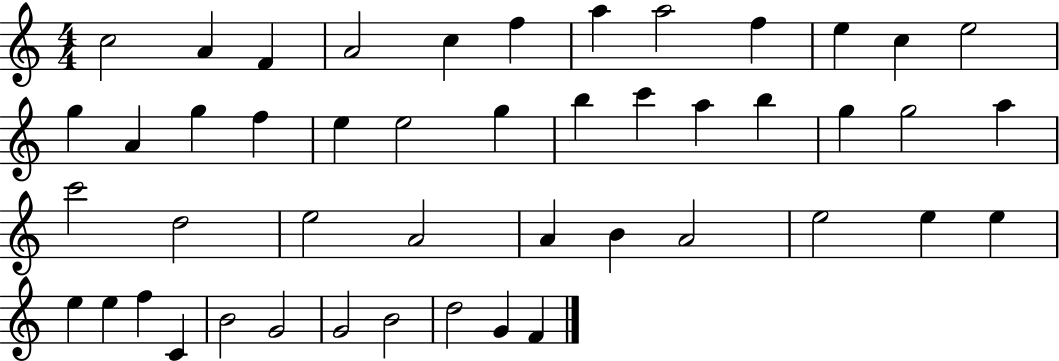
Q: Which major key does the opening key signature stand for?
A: C major